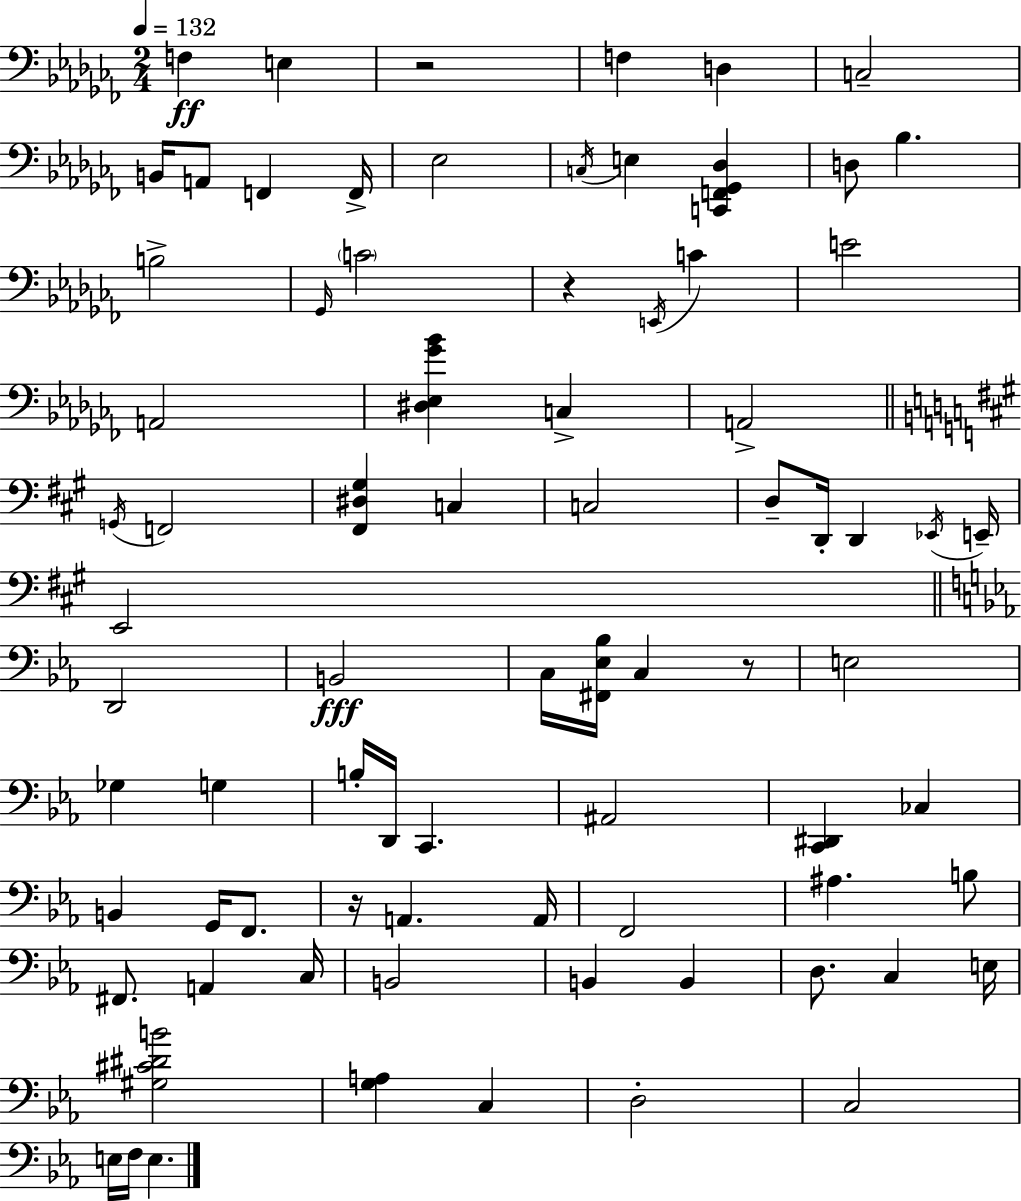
{
  \clef bass
  \numericTimeSignature
  \time 2/4
  \key aes \minor
  \tempo 4 = 132
  f4\ff e4 | r2 | f4 d4 | c2-- | \break b,16 a,8 f,4 f,16-> | ees2 | \acciaccatura { c16 } e4 <c, f, ges, des>4 | d8 bes4. | \break b2-> | \grace { ges,16 } \parenthesize c'2 | r4 \acciaccatura { e,16 } c'4 | e'2 | \break a,2 | <dis ees ges' bes'>4 c4-> | a,2-> | \bar "||" \break \key a \major \acciaccatura { g,16 } f,2 | <fis, dis gis>4 c4 | c2 | d8-- d,16-. d,4 \acciaccatura { ees,16 } e,16-- | \break e,2 | \bar "||" \break \key ees \major d,2 | b,2\fff | c16 <fis, ees bes>16 c4 r8 | e2 | \break ges4 g4 | b16-. d,16 c,4. | ais,2 | <c, dis,>4 ces4 | \break b,4 g,16 f,8. | r16 a,4. a,16 | f,2 | ais4. b8 | \break fis,8. a,4 c16 | b,2 | b,4 b,4 | d8. c4 e16 | \break <gis cis' dis' b'>2 | <g a>4 c4 | d2-. | c2 | \break e16 f16 e4. | \bar "|."
}